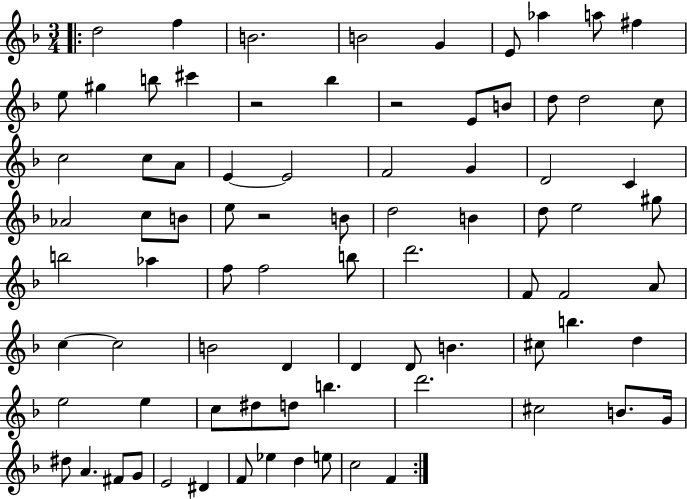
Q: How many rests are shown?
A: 3